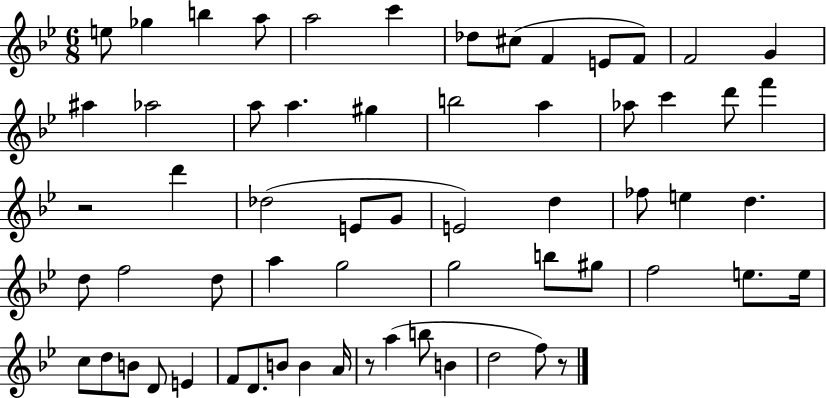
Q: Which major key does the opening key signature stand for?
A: Bb major